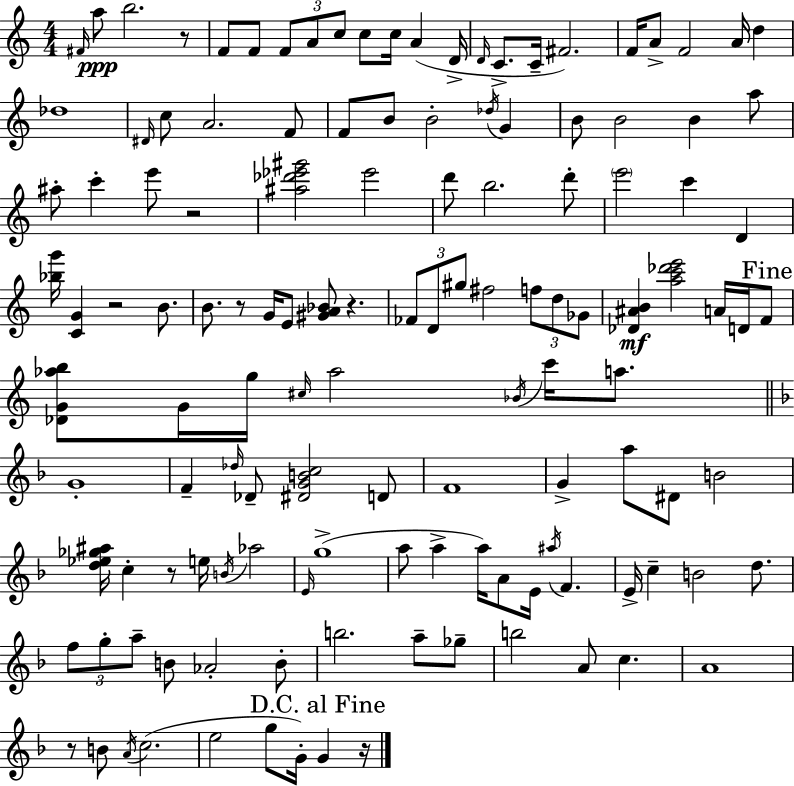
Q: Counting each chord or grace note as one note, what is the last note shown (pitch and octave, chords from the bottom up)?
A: G4